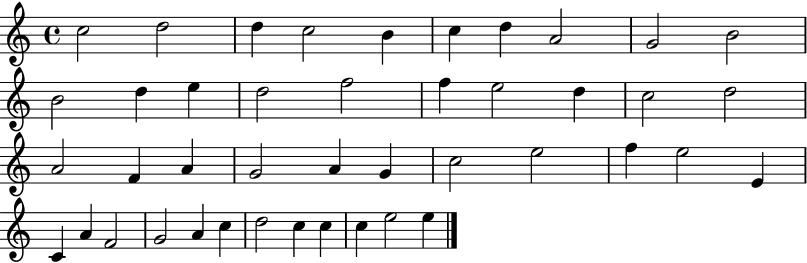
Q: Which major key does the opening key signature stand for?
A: C major